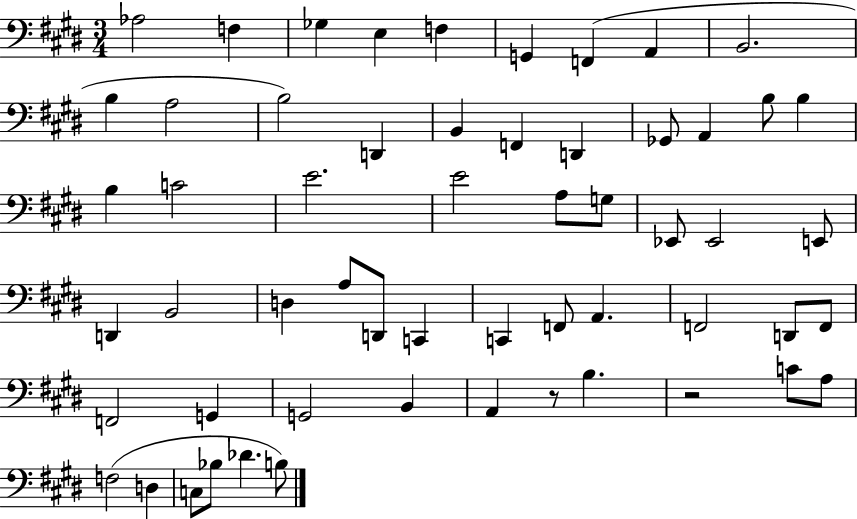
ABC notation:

X:1
T:
M:3/4
L:1/8
K:E clef=bass
_A,4 =F,2 | _G,2 E,2 =F,2 | =G,,2 (=F,,2 A,,2 | B,,6 |
B,2 A,4 | B,4) =D,,2 | B,,2 =F,,2 =D,,2 | _G,, A,,2 B, B,2 |
B,2 =C4 | E6 | E4 A, =G, | _E,, _E,,4 =E,, |
=D,,2 B,,4 | =D,2 A, =D,, =C,,2 | =C,,2 =F,, A,,3 | =F,,4 =D,, =F,, |
=F,,4 =G,,2 | =G,,4 B,,2 | A,,2 z B,3 | z4 =C A, |
(=F,4 =D,2 | =C, _B, _D3 =B,) |]